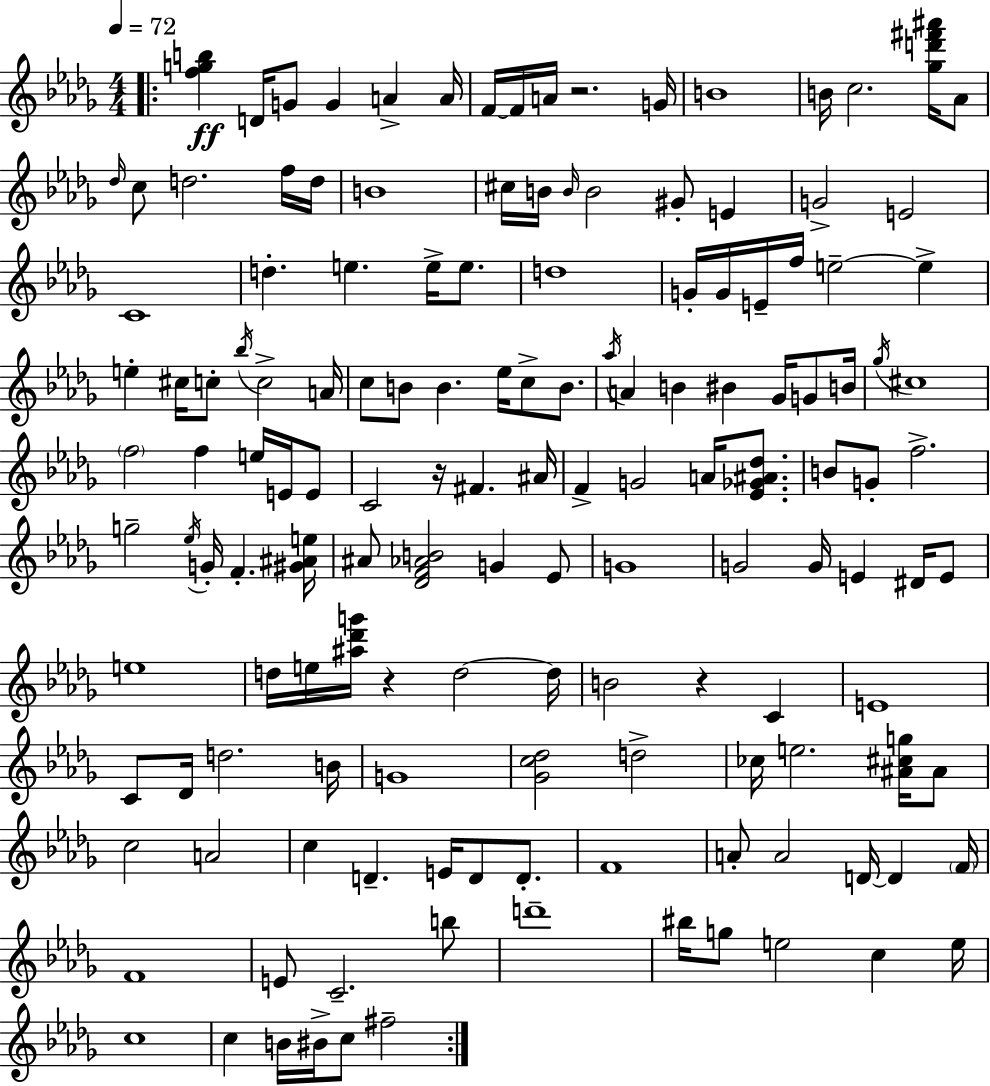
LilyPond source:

{
  \clef treble
  \numericTimeSignature
  \time 4/4
  \key bes \minor
  \tempo 4 = 72
  \repeat volta 2 { \bar ".|:" <f'' g'' b''>4\ff d'16 g'8 g'4 a'4-> a'16 | f'16~ f'16 a'16 r2. g'16 | b'1 | b'16 c''2. <ges'' d''' fis''' ais'''>16 aes'8 | \break \grace { des''16 } c''8 d''2. f''16 d''16 | b'1 | cis''16 b'16 \grace { b'16 } b'2 gis'8-. e'4 | g'2-> e'2 | \break c'1 | d''4.-. e''4. e''16-> e''8. | d''1 | g'16-. g'16 e'16-- f''16 e''2--~ e''4-> | \break e''4-. cis''16 c''8-. \acciaccatura { bes''16 } c''2-> a'16 | c''8 b'8 b'4. ees''16 c''8-> b'8. | \acciaccatura { aes''16 } a'4 b'4 bis'4 ges'16 g'8 b'16 | \acciaccatura { ges''16 } cis''1 | \break \parenthesize f''2 f''4 e''16 e'16 e'8 | c'2 r16 fis'4. ais'16 | f'4-> g'2 a'16 <ees' ges' ais' des''>8. | b'8 g'8-. f''2.-> | \break g''2-- \acciaccatura { ees''16 } g'16-. f'4.-. <gis' ais' e''>16 | ais'8 <des' f' aes' b'>2 g'4 ees'8 | g'1 | g'2 g'16 e'4 dis'16 e'8 | \break e''1 | d''16 e''16 <ais'' des''' g'''>16 r4 d''2~ d''16 | b'2 r4 c'4 | e'1 | \break c'8 des'16 d''2. b'16 | g'1 | <ges' c'' des''>2 d''2-> | ces''16 e''2. <ais' cis'' g''>16 ais'8 | \break c''2 a'2 | c''4 d'4.-- e'16 d'8 d'8.-. | f'1 | a'8-. a'2 d'16~ d'4 \parenthesize f'16 | \break f'1 | e'8 c'2.-- b''8 | d'''1-- | bis''16 g''8 e''2 c''4 e''16 | \break c''1 | c''4 b'16 bis'16-> c''8 fis''2-- | }
}